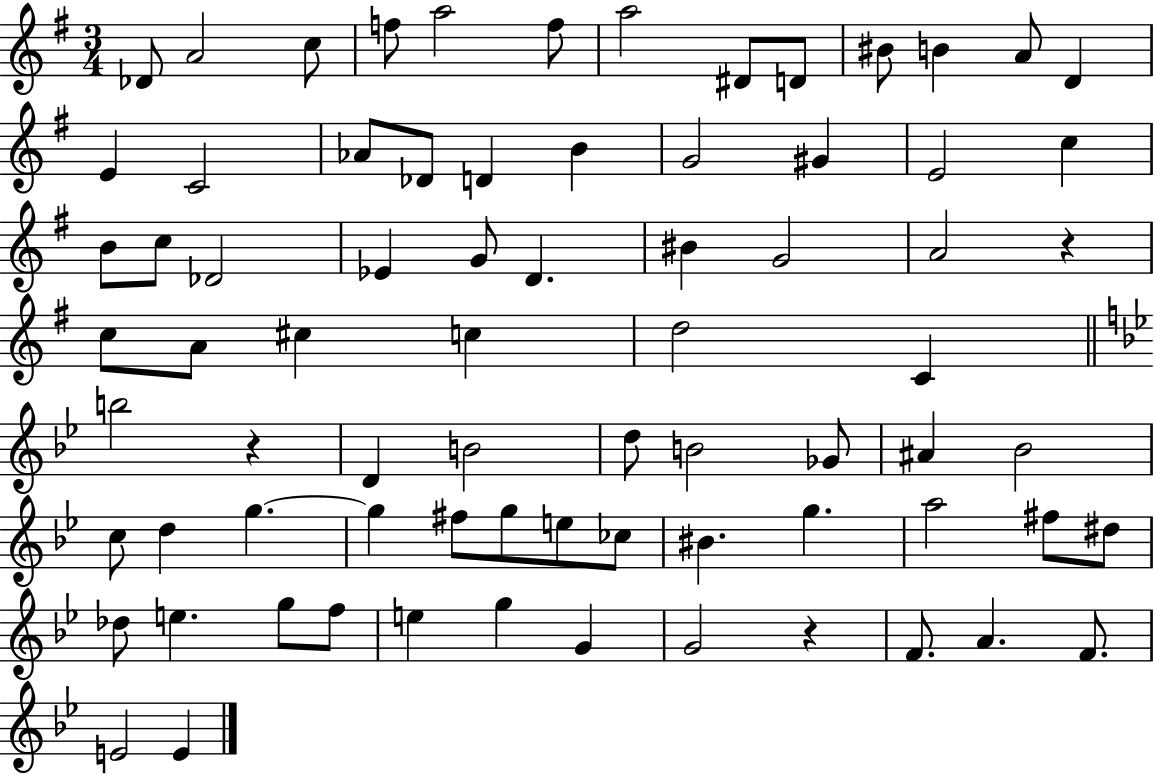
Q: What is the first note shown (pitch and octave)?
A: Db4